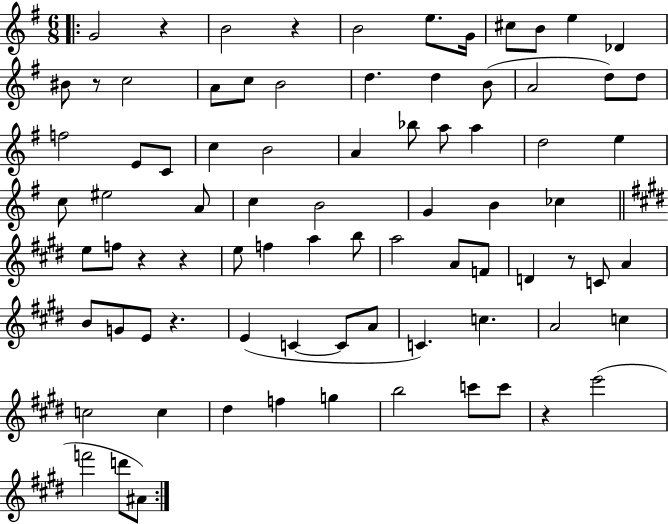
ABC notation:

X:1
T:
M:6/8
L:1/8
K:G
|: G4 z2 | B4 z2 | B4 e3/2 G/2 | ^c B e2 _D2 |
^B z c4 | A c B4 | d3 d2 (B | A4 d) d |
=f4 E C | c2 B4 | A2 _b a a2 | d4 e2 |
c ^e4 A | c2 B4 | G2 B2 _c2 ||
K:E
e =f z2 z2 | e =f2 a2 b | a4 A =F | =D2 z =C A2 |
B =G E z3 | (E2 =C2- =C A | =C3) =c3 | A4 =c2 |
=c4 =c2 | d2 =f2 =g2 | b4 =c' =c' | z2 (e'4 |
=f'4 =d' ^A) :|